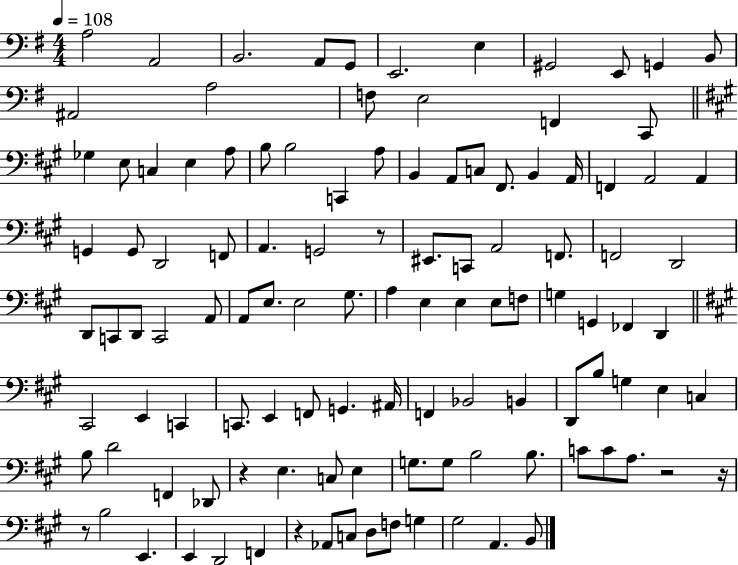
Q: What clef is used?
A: bass